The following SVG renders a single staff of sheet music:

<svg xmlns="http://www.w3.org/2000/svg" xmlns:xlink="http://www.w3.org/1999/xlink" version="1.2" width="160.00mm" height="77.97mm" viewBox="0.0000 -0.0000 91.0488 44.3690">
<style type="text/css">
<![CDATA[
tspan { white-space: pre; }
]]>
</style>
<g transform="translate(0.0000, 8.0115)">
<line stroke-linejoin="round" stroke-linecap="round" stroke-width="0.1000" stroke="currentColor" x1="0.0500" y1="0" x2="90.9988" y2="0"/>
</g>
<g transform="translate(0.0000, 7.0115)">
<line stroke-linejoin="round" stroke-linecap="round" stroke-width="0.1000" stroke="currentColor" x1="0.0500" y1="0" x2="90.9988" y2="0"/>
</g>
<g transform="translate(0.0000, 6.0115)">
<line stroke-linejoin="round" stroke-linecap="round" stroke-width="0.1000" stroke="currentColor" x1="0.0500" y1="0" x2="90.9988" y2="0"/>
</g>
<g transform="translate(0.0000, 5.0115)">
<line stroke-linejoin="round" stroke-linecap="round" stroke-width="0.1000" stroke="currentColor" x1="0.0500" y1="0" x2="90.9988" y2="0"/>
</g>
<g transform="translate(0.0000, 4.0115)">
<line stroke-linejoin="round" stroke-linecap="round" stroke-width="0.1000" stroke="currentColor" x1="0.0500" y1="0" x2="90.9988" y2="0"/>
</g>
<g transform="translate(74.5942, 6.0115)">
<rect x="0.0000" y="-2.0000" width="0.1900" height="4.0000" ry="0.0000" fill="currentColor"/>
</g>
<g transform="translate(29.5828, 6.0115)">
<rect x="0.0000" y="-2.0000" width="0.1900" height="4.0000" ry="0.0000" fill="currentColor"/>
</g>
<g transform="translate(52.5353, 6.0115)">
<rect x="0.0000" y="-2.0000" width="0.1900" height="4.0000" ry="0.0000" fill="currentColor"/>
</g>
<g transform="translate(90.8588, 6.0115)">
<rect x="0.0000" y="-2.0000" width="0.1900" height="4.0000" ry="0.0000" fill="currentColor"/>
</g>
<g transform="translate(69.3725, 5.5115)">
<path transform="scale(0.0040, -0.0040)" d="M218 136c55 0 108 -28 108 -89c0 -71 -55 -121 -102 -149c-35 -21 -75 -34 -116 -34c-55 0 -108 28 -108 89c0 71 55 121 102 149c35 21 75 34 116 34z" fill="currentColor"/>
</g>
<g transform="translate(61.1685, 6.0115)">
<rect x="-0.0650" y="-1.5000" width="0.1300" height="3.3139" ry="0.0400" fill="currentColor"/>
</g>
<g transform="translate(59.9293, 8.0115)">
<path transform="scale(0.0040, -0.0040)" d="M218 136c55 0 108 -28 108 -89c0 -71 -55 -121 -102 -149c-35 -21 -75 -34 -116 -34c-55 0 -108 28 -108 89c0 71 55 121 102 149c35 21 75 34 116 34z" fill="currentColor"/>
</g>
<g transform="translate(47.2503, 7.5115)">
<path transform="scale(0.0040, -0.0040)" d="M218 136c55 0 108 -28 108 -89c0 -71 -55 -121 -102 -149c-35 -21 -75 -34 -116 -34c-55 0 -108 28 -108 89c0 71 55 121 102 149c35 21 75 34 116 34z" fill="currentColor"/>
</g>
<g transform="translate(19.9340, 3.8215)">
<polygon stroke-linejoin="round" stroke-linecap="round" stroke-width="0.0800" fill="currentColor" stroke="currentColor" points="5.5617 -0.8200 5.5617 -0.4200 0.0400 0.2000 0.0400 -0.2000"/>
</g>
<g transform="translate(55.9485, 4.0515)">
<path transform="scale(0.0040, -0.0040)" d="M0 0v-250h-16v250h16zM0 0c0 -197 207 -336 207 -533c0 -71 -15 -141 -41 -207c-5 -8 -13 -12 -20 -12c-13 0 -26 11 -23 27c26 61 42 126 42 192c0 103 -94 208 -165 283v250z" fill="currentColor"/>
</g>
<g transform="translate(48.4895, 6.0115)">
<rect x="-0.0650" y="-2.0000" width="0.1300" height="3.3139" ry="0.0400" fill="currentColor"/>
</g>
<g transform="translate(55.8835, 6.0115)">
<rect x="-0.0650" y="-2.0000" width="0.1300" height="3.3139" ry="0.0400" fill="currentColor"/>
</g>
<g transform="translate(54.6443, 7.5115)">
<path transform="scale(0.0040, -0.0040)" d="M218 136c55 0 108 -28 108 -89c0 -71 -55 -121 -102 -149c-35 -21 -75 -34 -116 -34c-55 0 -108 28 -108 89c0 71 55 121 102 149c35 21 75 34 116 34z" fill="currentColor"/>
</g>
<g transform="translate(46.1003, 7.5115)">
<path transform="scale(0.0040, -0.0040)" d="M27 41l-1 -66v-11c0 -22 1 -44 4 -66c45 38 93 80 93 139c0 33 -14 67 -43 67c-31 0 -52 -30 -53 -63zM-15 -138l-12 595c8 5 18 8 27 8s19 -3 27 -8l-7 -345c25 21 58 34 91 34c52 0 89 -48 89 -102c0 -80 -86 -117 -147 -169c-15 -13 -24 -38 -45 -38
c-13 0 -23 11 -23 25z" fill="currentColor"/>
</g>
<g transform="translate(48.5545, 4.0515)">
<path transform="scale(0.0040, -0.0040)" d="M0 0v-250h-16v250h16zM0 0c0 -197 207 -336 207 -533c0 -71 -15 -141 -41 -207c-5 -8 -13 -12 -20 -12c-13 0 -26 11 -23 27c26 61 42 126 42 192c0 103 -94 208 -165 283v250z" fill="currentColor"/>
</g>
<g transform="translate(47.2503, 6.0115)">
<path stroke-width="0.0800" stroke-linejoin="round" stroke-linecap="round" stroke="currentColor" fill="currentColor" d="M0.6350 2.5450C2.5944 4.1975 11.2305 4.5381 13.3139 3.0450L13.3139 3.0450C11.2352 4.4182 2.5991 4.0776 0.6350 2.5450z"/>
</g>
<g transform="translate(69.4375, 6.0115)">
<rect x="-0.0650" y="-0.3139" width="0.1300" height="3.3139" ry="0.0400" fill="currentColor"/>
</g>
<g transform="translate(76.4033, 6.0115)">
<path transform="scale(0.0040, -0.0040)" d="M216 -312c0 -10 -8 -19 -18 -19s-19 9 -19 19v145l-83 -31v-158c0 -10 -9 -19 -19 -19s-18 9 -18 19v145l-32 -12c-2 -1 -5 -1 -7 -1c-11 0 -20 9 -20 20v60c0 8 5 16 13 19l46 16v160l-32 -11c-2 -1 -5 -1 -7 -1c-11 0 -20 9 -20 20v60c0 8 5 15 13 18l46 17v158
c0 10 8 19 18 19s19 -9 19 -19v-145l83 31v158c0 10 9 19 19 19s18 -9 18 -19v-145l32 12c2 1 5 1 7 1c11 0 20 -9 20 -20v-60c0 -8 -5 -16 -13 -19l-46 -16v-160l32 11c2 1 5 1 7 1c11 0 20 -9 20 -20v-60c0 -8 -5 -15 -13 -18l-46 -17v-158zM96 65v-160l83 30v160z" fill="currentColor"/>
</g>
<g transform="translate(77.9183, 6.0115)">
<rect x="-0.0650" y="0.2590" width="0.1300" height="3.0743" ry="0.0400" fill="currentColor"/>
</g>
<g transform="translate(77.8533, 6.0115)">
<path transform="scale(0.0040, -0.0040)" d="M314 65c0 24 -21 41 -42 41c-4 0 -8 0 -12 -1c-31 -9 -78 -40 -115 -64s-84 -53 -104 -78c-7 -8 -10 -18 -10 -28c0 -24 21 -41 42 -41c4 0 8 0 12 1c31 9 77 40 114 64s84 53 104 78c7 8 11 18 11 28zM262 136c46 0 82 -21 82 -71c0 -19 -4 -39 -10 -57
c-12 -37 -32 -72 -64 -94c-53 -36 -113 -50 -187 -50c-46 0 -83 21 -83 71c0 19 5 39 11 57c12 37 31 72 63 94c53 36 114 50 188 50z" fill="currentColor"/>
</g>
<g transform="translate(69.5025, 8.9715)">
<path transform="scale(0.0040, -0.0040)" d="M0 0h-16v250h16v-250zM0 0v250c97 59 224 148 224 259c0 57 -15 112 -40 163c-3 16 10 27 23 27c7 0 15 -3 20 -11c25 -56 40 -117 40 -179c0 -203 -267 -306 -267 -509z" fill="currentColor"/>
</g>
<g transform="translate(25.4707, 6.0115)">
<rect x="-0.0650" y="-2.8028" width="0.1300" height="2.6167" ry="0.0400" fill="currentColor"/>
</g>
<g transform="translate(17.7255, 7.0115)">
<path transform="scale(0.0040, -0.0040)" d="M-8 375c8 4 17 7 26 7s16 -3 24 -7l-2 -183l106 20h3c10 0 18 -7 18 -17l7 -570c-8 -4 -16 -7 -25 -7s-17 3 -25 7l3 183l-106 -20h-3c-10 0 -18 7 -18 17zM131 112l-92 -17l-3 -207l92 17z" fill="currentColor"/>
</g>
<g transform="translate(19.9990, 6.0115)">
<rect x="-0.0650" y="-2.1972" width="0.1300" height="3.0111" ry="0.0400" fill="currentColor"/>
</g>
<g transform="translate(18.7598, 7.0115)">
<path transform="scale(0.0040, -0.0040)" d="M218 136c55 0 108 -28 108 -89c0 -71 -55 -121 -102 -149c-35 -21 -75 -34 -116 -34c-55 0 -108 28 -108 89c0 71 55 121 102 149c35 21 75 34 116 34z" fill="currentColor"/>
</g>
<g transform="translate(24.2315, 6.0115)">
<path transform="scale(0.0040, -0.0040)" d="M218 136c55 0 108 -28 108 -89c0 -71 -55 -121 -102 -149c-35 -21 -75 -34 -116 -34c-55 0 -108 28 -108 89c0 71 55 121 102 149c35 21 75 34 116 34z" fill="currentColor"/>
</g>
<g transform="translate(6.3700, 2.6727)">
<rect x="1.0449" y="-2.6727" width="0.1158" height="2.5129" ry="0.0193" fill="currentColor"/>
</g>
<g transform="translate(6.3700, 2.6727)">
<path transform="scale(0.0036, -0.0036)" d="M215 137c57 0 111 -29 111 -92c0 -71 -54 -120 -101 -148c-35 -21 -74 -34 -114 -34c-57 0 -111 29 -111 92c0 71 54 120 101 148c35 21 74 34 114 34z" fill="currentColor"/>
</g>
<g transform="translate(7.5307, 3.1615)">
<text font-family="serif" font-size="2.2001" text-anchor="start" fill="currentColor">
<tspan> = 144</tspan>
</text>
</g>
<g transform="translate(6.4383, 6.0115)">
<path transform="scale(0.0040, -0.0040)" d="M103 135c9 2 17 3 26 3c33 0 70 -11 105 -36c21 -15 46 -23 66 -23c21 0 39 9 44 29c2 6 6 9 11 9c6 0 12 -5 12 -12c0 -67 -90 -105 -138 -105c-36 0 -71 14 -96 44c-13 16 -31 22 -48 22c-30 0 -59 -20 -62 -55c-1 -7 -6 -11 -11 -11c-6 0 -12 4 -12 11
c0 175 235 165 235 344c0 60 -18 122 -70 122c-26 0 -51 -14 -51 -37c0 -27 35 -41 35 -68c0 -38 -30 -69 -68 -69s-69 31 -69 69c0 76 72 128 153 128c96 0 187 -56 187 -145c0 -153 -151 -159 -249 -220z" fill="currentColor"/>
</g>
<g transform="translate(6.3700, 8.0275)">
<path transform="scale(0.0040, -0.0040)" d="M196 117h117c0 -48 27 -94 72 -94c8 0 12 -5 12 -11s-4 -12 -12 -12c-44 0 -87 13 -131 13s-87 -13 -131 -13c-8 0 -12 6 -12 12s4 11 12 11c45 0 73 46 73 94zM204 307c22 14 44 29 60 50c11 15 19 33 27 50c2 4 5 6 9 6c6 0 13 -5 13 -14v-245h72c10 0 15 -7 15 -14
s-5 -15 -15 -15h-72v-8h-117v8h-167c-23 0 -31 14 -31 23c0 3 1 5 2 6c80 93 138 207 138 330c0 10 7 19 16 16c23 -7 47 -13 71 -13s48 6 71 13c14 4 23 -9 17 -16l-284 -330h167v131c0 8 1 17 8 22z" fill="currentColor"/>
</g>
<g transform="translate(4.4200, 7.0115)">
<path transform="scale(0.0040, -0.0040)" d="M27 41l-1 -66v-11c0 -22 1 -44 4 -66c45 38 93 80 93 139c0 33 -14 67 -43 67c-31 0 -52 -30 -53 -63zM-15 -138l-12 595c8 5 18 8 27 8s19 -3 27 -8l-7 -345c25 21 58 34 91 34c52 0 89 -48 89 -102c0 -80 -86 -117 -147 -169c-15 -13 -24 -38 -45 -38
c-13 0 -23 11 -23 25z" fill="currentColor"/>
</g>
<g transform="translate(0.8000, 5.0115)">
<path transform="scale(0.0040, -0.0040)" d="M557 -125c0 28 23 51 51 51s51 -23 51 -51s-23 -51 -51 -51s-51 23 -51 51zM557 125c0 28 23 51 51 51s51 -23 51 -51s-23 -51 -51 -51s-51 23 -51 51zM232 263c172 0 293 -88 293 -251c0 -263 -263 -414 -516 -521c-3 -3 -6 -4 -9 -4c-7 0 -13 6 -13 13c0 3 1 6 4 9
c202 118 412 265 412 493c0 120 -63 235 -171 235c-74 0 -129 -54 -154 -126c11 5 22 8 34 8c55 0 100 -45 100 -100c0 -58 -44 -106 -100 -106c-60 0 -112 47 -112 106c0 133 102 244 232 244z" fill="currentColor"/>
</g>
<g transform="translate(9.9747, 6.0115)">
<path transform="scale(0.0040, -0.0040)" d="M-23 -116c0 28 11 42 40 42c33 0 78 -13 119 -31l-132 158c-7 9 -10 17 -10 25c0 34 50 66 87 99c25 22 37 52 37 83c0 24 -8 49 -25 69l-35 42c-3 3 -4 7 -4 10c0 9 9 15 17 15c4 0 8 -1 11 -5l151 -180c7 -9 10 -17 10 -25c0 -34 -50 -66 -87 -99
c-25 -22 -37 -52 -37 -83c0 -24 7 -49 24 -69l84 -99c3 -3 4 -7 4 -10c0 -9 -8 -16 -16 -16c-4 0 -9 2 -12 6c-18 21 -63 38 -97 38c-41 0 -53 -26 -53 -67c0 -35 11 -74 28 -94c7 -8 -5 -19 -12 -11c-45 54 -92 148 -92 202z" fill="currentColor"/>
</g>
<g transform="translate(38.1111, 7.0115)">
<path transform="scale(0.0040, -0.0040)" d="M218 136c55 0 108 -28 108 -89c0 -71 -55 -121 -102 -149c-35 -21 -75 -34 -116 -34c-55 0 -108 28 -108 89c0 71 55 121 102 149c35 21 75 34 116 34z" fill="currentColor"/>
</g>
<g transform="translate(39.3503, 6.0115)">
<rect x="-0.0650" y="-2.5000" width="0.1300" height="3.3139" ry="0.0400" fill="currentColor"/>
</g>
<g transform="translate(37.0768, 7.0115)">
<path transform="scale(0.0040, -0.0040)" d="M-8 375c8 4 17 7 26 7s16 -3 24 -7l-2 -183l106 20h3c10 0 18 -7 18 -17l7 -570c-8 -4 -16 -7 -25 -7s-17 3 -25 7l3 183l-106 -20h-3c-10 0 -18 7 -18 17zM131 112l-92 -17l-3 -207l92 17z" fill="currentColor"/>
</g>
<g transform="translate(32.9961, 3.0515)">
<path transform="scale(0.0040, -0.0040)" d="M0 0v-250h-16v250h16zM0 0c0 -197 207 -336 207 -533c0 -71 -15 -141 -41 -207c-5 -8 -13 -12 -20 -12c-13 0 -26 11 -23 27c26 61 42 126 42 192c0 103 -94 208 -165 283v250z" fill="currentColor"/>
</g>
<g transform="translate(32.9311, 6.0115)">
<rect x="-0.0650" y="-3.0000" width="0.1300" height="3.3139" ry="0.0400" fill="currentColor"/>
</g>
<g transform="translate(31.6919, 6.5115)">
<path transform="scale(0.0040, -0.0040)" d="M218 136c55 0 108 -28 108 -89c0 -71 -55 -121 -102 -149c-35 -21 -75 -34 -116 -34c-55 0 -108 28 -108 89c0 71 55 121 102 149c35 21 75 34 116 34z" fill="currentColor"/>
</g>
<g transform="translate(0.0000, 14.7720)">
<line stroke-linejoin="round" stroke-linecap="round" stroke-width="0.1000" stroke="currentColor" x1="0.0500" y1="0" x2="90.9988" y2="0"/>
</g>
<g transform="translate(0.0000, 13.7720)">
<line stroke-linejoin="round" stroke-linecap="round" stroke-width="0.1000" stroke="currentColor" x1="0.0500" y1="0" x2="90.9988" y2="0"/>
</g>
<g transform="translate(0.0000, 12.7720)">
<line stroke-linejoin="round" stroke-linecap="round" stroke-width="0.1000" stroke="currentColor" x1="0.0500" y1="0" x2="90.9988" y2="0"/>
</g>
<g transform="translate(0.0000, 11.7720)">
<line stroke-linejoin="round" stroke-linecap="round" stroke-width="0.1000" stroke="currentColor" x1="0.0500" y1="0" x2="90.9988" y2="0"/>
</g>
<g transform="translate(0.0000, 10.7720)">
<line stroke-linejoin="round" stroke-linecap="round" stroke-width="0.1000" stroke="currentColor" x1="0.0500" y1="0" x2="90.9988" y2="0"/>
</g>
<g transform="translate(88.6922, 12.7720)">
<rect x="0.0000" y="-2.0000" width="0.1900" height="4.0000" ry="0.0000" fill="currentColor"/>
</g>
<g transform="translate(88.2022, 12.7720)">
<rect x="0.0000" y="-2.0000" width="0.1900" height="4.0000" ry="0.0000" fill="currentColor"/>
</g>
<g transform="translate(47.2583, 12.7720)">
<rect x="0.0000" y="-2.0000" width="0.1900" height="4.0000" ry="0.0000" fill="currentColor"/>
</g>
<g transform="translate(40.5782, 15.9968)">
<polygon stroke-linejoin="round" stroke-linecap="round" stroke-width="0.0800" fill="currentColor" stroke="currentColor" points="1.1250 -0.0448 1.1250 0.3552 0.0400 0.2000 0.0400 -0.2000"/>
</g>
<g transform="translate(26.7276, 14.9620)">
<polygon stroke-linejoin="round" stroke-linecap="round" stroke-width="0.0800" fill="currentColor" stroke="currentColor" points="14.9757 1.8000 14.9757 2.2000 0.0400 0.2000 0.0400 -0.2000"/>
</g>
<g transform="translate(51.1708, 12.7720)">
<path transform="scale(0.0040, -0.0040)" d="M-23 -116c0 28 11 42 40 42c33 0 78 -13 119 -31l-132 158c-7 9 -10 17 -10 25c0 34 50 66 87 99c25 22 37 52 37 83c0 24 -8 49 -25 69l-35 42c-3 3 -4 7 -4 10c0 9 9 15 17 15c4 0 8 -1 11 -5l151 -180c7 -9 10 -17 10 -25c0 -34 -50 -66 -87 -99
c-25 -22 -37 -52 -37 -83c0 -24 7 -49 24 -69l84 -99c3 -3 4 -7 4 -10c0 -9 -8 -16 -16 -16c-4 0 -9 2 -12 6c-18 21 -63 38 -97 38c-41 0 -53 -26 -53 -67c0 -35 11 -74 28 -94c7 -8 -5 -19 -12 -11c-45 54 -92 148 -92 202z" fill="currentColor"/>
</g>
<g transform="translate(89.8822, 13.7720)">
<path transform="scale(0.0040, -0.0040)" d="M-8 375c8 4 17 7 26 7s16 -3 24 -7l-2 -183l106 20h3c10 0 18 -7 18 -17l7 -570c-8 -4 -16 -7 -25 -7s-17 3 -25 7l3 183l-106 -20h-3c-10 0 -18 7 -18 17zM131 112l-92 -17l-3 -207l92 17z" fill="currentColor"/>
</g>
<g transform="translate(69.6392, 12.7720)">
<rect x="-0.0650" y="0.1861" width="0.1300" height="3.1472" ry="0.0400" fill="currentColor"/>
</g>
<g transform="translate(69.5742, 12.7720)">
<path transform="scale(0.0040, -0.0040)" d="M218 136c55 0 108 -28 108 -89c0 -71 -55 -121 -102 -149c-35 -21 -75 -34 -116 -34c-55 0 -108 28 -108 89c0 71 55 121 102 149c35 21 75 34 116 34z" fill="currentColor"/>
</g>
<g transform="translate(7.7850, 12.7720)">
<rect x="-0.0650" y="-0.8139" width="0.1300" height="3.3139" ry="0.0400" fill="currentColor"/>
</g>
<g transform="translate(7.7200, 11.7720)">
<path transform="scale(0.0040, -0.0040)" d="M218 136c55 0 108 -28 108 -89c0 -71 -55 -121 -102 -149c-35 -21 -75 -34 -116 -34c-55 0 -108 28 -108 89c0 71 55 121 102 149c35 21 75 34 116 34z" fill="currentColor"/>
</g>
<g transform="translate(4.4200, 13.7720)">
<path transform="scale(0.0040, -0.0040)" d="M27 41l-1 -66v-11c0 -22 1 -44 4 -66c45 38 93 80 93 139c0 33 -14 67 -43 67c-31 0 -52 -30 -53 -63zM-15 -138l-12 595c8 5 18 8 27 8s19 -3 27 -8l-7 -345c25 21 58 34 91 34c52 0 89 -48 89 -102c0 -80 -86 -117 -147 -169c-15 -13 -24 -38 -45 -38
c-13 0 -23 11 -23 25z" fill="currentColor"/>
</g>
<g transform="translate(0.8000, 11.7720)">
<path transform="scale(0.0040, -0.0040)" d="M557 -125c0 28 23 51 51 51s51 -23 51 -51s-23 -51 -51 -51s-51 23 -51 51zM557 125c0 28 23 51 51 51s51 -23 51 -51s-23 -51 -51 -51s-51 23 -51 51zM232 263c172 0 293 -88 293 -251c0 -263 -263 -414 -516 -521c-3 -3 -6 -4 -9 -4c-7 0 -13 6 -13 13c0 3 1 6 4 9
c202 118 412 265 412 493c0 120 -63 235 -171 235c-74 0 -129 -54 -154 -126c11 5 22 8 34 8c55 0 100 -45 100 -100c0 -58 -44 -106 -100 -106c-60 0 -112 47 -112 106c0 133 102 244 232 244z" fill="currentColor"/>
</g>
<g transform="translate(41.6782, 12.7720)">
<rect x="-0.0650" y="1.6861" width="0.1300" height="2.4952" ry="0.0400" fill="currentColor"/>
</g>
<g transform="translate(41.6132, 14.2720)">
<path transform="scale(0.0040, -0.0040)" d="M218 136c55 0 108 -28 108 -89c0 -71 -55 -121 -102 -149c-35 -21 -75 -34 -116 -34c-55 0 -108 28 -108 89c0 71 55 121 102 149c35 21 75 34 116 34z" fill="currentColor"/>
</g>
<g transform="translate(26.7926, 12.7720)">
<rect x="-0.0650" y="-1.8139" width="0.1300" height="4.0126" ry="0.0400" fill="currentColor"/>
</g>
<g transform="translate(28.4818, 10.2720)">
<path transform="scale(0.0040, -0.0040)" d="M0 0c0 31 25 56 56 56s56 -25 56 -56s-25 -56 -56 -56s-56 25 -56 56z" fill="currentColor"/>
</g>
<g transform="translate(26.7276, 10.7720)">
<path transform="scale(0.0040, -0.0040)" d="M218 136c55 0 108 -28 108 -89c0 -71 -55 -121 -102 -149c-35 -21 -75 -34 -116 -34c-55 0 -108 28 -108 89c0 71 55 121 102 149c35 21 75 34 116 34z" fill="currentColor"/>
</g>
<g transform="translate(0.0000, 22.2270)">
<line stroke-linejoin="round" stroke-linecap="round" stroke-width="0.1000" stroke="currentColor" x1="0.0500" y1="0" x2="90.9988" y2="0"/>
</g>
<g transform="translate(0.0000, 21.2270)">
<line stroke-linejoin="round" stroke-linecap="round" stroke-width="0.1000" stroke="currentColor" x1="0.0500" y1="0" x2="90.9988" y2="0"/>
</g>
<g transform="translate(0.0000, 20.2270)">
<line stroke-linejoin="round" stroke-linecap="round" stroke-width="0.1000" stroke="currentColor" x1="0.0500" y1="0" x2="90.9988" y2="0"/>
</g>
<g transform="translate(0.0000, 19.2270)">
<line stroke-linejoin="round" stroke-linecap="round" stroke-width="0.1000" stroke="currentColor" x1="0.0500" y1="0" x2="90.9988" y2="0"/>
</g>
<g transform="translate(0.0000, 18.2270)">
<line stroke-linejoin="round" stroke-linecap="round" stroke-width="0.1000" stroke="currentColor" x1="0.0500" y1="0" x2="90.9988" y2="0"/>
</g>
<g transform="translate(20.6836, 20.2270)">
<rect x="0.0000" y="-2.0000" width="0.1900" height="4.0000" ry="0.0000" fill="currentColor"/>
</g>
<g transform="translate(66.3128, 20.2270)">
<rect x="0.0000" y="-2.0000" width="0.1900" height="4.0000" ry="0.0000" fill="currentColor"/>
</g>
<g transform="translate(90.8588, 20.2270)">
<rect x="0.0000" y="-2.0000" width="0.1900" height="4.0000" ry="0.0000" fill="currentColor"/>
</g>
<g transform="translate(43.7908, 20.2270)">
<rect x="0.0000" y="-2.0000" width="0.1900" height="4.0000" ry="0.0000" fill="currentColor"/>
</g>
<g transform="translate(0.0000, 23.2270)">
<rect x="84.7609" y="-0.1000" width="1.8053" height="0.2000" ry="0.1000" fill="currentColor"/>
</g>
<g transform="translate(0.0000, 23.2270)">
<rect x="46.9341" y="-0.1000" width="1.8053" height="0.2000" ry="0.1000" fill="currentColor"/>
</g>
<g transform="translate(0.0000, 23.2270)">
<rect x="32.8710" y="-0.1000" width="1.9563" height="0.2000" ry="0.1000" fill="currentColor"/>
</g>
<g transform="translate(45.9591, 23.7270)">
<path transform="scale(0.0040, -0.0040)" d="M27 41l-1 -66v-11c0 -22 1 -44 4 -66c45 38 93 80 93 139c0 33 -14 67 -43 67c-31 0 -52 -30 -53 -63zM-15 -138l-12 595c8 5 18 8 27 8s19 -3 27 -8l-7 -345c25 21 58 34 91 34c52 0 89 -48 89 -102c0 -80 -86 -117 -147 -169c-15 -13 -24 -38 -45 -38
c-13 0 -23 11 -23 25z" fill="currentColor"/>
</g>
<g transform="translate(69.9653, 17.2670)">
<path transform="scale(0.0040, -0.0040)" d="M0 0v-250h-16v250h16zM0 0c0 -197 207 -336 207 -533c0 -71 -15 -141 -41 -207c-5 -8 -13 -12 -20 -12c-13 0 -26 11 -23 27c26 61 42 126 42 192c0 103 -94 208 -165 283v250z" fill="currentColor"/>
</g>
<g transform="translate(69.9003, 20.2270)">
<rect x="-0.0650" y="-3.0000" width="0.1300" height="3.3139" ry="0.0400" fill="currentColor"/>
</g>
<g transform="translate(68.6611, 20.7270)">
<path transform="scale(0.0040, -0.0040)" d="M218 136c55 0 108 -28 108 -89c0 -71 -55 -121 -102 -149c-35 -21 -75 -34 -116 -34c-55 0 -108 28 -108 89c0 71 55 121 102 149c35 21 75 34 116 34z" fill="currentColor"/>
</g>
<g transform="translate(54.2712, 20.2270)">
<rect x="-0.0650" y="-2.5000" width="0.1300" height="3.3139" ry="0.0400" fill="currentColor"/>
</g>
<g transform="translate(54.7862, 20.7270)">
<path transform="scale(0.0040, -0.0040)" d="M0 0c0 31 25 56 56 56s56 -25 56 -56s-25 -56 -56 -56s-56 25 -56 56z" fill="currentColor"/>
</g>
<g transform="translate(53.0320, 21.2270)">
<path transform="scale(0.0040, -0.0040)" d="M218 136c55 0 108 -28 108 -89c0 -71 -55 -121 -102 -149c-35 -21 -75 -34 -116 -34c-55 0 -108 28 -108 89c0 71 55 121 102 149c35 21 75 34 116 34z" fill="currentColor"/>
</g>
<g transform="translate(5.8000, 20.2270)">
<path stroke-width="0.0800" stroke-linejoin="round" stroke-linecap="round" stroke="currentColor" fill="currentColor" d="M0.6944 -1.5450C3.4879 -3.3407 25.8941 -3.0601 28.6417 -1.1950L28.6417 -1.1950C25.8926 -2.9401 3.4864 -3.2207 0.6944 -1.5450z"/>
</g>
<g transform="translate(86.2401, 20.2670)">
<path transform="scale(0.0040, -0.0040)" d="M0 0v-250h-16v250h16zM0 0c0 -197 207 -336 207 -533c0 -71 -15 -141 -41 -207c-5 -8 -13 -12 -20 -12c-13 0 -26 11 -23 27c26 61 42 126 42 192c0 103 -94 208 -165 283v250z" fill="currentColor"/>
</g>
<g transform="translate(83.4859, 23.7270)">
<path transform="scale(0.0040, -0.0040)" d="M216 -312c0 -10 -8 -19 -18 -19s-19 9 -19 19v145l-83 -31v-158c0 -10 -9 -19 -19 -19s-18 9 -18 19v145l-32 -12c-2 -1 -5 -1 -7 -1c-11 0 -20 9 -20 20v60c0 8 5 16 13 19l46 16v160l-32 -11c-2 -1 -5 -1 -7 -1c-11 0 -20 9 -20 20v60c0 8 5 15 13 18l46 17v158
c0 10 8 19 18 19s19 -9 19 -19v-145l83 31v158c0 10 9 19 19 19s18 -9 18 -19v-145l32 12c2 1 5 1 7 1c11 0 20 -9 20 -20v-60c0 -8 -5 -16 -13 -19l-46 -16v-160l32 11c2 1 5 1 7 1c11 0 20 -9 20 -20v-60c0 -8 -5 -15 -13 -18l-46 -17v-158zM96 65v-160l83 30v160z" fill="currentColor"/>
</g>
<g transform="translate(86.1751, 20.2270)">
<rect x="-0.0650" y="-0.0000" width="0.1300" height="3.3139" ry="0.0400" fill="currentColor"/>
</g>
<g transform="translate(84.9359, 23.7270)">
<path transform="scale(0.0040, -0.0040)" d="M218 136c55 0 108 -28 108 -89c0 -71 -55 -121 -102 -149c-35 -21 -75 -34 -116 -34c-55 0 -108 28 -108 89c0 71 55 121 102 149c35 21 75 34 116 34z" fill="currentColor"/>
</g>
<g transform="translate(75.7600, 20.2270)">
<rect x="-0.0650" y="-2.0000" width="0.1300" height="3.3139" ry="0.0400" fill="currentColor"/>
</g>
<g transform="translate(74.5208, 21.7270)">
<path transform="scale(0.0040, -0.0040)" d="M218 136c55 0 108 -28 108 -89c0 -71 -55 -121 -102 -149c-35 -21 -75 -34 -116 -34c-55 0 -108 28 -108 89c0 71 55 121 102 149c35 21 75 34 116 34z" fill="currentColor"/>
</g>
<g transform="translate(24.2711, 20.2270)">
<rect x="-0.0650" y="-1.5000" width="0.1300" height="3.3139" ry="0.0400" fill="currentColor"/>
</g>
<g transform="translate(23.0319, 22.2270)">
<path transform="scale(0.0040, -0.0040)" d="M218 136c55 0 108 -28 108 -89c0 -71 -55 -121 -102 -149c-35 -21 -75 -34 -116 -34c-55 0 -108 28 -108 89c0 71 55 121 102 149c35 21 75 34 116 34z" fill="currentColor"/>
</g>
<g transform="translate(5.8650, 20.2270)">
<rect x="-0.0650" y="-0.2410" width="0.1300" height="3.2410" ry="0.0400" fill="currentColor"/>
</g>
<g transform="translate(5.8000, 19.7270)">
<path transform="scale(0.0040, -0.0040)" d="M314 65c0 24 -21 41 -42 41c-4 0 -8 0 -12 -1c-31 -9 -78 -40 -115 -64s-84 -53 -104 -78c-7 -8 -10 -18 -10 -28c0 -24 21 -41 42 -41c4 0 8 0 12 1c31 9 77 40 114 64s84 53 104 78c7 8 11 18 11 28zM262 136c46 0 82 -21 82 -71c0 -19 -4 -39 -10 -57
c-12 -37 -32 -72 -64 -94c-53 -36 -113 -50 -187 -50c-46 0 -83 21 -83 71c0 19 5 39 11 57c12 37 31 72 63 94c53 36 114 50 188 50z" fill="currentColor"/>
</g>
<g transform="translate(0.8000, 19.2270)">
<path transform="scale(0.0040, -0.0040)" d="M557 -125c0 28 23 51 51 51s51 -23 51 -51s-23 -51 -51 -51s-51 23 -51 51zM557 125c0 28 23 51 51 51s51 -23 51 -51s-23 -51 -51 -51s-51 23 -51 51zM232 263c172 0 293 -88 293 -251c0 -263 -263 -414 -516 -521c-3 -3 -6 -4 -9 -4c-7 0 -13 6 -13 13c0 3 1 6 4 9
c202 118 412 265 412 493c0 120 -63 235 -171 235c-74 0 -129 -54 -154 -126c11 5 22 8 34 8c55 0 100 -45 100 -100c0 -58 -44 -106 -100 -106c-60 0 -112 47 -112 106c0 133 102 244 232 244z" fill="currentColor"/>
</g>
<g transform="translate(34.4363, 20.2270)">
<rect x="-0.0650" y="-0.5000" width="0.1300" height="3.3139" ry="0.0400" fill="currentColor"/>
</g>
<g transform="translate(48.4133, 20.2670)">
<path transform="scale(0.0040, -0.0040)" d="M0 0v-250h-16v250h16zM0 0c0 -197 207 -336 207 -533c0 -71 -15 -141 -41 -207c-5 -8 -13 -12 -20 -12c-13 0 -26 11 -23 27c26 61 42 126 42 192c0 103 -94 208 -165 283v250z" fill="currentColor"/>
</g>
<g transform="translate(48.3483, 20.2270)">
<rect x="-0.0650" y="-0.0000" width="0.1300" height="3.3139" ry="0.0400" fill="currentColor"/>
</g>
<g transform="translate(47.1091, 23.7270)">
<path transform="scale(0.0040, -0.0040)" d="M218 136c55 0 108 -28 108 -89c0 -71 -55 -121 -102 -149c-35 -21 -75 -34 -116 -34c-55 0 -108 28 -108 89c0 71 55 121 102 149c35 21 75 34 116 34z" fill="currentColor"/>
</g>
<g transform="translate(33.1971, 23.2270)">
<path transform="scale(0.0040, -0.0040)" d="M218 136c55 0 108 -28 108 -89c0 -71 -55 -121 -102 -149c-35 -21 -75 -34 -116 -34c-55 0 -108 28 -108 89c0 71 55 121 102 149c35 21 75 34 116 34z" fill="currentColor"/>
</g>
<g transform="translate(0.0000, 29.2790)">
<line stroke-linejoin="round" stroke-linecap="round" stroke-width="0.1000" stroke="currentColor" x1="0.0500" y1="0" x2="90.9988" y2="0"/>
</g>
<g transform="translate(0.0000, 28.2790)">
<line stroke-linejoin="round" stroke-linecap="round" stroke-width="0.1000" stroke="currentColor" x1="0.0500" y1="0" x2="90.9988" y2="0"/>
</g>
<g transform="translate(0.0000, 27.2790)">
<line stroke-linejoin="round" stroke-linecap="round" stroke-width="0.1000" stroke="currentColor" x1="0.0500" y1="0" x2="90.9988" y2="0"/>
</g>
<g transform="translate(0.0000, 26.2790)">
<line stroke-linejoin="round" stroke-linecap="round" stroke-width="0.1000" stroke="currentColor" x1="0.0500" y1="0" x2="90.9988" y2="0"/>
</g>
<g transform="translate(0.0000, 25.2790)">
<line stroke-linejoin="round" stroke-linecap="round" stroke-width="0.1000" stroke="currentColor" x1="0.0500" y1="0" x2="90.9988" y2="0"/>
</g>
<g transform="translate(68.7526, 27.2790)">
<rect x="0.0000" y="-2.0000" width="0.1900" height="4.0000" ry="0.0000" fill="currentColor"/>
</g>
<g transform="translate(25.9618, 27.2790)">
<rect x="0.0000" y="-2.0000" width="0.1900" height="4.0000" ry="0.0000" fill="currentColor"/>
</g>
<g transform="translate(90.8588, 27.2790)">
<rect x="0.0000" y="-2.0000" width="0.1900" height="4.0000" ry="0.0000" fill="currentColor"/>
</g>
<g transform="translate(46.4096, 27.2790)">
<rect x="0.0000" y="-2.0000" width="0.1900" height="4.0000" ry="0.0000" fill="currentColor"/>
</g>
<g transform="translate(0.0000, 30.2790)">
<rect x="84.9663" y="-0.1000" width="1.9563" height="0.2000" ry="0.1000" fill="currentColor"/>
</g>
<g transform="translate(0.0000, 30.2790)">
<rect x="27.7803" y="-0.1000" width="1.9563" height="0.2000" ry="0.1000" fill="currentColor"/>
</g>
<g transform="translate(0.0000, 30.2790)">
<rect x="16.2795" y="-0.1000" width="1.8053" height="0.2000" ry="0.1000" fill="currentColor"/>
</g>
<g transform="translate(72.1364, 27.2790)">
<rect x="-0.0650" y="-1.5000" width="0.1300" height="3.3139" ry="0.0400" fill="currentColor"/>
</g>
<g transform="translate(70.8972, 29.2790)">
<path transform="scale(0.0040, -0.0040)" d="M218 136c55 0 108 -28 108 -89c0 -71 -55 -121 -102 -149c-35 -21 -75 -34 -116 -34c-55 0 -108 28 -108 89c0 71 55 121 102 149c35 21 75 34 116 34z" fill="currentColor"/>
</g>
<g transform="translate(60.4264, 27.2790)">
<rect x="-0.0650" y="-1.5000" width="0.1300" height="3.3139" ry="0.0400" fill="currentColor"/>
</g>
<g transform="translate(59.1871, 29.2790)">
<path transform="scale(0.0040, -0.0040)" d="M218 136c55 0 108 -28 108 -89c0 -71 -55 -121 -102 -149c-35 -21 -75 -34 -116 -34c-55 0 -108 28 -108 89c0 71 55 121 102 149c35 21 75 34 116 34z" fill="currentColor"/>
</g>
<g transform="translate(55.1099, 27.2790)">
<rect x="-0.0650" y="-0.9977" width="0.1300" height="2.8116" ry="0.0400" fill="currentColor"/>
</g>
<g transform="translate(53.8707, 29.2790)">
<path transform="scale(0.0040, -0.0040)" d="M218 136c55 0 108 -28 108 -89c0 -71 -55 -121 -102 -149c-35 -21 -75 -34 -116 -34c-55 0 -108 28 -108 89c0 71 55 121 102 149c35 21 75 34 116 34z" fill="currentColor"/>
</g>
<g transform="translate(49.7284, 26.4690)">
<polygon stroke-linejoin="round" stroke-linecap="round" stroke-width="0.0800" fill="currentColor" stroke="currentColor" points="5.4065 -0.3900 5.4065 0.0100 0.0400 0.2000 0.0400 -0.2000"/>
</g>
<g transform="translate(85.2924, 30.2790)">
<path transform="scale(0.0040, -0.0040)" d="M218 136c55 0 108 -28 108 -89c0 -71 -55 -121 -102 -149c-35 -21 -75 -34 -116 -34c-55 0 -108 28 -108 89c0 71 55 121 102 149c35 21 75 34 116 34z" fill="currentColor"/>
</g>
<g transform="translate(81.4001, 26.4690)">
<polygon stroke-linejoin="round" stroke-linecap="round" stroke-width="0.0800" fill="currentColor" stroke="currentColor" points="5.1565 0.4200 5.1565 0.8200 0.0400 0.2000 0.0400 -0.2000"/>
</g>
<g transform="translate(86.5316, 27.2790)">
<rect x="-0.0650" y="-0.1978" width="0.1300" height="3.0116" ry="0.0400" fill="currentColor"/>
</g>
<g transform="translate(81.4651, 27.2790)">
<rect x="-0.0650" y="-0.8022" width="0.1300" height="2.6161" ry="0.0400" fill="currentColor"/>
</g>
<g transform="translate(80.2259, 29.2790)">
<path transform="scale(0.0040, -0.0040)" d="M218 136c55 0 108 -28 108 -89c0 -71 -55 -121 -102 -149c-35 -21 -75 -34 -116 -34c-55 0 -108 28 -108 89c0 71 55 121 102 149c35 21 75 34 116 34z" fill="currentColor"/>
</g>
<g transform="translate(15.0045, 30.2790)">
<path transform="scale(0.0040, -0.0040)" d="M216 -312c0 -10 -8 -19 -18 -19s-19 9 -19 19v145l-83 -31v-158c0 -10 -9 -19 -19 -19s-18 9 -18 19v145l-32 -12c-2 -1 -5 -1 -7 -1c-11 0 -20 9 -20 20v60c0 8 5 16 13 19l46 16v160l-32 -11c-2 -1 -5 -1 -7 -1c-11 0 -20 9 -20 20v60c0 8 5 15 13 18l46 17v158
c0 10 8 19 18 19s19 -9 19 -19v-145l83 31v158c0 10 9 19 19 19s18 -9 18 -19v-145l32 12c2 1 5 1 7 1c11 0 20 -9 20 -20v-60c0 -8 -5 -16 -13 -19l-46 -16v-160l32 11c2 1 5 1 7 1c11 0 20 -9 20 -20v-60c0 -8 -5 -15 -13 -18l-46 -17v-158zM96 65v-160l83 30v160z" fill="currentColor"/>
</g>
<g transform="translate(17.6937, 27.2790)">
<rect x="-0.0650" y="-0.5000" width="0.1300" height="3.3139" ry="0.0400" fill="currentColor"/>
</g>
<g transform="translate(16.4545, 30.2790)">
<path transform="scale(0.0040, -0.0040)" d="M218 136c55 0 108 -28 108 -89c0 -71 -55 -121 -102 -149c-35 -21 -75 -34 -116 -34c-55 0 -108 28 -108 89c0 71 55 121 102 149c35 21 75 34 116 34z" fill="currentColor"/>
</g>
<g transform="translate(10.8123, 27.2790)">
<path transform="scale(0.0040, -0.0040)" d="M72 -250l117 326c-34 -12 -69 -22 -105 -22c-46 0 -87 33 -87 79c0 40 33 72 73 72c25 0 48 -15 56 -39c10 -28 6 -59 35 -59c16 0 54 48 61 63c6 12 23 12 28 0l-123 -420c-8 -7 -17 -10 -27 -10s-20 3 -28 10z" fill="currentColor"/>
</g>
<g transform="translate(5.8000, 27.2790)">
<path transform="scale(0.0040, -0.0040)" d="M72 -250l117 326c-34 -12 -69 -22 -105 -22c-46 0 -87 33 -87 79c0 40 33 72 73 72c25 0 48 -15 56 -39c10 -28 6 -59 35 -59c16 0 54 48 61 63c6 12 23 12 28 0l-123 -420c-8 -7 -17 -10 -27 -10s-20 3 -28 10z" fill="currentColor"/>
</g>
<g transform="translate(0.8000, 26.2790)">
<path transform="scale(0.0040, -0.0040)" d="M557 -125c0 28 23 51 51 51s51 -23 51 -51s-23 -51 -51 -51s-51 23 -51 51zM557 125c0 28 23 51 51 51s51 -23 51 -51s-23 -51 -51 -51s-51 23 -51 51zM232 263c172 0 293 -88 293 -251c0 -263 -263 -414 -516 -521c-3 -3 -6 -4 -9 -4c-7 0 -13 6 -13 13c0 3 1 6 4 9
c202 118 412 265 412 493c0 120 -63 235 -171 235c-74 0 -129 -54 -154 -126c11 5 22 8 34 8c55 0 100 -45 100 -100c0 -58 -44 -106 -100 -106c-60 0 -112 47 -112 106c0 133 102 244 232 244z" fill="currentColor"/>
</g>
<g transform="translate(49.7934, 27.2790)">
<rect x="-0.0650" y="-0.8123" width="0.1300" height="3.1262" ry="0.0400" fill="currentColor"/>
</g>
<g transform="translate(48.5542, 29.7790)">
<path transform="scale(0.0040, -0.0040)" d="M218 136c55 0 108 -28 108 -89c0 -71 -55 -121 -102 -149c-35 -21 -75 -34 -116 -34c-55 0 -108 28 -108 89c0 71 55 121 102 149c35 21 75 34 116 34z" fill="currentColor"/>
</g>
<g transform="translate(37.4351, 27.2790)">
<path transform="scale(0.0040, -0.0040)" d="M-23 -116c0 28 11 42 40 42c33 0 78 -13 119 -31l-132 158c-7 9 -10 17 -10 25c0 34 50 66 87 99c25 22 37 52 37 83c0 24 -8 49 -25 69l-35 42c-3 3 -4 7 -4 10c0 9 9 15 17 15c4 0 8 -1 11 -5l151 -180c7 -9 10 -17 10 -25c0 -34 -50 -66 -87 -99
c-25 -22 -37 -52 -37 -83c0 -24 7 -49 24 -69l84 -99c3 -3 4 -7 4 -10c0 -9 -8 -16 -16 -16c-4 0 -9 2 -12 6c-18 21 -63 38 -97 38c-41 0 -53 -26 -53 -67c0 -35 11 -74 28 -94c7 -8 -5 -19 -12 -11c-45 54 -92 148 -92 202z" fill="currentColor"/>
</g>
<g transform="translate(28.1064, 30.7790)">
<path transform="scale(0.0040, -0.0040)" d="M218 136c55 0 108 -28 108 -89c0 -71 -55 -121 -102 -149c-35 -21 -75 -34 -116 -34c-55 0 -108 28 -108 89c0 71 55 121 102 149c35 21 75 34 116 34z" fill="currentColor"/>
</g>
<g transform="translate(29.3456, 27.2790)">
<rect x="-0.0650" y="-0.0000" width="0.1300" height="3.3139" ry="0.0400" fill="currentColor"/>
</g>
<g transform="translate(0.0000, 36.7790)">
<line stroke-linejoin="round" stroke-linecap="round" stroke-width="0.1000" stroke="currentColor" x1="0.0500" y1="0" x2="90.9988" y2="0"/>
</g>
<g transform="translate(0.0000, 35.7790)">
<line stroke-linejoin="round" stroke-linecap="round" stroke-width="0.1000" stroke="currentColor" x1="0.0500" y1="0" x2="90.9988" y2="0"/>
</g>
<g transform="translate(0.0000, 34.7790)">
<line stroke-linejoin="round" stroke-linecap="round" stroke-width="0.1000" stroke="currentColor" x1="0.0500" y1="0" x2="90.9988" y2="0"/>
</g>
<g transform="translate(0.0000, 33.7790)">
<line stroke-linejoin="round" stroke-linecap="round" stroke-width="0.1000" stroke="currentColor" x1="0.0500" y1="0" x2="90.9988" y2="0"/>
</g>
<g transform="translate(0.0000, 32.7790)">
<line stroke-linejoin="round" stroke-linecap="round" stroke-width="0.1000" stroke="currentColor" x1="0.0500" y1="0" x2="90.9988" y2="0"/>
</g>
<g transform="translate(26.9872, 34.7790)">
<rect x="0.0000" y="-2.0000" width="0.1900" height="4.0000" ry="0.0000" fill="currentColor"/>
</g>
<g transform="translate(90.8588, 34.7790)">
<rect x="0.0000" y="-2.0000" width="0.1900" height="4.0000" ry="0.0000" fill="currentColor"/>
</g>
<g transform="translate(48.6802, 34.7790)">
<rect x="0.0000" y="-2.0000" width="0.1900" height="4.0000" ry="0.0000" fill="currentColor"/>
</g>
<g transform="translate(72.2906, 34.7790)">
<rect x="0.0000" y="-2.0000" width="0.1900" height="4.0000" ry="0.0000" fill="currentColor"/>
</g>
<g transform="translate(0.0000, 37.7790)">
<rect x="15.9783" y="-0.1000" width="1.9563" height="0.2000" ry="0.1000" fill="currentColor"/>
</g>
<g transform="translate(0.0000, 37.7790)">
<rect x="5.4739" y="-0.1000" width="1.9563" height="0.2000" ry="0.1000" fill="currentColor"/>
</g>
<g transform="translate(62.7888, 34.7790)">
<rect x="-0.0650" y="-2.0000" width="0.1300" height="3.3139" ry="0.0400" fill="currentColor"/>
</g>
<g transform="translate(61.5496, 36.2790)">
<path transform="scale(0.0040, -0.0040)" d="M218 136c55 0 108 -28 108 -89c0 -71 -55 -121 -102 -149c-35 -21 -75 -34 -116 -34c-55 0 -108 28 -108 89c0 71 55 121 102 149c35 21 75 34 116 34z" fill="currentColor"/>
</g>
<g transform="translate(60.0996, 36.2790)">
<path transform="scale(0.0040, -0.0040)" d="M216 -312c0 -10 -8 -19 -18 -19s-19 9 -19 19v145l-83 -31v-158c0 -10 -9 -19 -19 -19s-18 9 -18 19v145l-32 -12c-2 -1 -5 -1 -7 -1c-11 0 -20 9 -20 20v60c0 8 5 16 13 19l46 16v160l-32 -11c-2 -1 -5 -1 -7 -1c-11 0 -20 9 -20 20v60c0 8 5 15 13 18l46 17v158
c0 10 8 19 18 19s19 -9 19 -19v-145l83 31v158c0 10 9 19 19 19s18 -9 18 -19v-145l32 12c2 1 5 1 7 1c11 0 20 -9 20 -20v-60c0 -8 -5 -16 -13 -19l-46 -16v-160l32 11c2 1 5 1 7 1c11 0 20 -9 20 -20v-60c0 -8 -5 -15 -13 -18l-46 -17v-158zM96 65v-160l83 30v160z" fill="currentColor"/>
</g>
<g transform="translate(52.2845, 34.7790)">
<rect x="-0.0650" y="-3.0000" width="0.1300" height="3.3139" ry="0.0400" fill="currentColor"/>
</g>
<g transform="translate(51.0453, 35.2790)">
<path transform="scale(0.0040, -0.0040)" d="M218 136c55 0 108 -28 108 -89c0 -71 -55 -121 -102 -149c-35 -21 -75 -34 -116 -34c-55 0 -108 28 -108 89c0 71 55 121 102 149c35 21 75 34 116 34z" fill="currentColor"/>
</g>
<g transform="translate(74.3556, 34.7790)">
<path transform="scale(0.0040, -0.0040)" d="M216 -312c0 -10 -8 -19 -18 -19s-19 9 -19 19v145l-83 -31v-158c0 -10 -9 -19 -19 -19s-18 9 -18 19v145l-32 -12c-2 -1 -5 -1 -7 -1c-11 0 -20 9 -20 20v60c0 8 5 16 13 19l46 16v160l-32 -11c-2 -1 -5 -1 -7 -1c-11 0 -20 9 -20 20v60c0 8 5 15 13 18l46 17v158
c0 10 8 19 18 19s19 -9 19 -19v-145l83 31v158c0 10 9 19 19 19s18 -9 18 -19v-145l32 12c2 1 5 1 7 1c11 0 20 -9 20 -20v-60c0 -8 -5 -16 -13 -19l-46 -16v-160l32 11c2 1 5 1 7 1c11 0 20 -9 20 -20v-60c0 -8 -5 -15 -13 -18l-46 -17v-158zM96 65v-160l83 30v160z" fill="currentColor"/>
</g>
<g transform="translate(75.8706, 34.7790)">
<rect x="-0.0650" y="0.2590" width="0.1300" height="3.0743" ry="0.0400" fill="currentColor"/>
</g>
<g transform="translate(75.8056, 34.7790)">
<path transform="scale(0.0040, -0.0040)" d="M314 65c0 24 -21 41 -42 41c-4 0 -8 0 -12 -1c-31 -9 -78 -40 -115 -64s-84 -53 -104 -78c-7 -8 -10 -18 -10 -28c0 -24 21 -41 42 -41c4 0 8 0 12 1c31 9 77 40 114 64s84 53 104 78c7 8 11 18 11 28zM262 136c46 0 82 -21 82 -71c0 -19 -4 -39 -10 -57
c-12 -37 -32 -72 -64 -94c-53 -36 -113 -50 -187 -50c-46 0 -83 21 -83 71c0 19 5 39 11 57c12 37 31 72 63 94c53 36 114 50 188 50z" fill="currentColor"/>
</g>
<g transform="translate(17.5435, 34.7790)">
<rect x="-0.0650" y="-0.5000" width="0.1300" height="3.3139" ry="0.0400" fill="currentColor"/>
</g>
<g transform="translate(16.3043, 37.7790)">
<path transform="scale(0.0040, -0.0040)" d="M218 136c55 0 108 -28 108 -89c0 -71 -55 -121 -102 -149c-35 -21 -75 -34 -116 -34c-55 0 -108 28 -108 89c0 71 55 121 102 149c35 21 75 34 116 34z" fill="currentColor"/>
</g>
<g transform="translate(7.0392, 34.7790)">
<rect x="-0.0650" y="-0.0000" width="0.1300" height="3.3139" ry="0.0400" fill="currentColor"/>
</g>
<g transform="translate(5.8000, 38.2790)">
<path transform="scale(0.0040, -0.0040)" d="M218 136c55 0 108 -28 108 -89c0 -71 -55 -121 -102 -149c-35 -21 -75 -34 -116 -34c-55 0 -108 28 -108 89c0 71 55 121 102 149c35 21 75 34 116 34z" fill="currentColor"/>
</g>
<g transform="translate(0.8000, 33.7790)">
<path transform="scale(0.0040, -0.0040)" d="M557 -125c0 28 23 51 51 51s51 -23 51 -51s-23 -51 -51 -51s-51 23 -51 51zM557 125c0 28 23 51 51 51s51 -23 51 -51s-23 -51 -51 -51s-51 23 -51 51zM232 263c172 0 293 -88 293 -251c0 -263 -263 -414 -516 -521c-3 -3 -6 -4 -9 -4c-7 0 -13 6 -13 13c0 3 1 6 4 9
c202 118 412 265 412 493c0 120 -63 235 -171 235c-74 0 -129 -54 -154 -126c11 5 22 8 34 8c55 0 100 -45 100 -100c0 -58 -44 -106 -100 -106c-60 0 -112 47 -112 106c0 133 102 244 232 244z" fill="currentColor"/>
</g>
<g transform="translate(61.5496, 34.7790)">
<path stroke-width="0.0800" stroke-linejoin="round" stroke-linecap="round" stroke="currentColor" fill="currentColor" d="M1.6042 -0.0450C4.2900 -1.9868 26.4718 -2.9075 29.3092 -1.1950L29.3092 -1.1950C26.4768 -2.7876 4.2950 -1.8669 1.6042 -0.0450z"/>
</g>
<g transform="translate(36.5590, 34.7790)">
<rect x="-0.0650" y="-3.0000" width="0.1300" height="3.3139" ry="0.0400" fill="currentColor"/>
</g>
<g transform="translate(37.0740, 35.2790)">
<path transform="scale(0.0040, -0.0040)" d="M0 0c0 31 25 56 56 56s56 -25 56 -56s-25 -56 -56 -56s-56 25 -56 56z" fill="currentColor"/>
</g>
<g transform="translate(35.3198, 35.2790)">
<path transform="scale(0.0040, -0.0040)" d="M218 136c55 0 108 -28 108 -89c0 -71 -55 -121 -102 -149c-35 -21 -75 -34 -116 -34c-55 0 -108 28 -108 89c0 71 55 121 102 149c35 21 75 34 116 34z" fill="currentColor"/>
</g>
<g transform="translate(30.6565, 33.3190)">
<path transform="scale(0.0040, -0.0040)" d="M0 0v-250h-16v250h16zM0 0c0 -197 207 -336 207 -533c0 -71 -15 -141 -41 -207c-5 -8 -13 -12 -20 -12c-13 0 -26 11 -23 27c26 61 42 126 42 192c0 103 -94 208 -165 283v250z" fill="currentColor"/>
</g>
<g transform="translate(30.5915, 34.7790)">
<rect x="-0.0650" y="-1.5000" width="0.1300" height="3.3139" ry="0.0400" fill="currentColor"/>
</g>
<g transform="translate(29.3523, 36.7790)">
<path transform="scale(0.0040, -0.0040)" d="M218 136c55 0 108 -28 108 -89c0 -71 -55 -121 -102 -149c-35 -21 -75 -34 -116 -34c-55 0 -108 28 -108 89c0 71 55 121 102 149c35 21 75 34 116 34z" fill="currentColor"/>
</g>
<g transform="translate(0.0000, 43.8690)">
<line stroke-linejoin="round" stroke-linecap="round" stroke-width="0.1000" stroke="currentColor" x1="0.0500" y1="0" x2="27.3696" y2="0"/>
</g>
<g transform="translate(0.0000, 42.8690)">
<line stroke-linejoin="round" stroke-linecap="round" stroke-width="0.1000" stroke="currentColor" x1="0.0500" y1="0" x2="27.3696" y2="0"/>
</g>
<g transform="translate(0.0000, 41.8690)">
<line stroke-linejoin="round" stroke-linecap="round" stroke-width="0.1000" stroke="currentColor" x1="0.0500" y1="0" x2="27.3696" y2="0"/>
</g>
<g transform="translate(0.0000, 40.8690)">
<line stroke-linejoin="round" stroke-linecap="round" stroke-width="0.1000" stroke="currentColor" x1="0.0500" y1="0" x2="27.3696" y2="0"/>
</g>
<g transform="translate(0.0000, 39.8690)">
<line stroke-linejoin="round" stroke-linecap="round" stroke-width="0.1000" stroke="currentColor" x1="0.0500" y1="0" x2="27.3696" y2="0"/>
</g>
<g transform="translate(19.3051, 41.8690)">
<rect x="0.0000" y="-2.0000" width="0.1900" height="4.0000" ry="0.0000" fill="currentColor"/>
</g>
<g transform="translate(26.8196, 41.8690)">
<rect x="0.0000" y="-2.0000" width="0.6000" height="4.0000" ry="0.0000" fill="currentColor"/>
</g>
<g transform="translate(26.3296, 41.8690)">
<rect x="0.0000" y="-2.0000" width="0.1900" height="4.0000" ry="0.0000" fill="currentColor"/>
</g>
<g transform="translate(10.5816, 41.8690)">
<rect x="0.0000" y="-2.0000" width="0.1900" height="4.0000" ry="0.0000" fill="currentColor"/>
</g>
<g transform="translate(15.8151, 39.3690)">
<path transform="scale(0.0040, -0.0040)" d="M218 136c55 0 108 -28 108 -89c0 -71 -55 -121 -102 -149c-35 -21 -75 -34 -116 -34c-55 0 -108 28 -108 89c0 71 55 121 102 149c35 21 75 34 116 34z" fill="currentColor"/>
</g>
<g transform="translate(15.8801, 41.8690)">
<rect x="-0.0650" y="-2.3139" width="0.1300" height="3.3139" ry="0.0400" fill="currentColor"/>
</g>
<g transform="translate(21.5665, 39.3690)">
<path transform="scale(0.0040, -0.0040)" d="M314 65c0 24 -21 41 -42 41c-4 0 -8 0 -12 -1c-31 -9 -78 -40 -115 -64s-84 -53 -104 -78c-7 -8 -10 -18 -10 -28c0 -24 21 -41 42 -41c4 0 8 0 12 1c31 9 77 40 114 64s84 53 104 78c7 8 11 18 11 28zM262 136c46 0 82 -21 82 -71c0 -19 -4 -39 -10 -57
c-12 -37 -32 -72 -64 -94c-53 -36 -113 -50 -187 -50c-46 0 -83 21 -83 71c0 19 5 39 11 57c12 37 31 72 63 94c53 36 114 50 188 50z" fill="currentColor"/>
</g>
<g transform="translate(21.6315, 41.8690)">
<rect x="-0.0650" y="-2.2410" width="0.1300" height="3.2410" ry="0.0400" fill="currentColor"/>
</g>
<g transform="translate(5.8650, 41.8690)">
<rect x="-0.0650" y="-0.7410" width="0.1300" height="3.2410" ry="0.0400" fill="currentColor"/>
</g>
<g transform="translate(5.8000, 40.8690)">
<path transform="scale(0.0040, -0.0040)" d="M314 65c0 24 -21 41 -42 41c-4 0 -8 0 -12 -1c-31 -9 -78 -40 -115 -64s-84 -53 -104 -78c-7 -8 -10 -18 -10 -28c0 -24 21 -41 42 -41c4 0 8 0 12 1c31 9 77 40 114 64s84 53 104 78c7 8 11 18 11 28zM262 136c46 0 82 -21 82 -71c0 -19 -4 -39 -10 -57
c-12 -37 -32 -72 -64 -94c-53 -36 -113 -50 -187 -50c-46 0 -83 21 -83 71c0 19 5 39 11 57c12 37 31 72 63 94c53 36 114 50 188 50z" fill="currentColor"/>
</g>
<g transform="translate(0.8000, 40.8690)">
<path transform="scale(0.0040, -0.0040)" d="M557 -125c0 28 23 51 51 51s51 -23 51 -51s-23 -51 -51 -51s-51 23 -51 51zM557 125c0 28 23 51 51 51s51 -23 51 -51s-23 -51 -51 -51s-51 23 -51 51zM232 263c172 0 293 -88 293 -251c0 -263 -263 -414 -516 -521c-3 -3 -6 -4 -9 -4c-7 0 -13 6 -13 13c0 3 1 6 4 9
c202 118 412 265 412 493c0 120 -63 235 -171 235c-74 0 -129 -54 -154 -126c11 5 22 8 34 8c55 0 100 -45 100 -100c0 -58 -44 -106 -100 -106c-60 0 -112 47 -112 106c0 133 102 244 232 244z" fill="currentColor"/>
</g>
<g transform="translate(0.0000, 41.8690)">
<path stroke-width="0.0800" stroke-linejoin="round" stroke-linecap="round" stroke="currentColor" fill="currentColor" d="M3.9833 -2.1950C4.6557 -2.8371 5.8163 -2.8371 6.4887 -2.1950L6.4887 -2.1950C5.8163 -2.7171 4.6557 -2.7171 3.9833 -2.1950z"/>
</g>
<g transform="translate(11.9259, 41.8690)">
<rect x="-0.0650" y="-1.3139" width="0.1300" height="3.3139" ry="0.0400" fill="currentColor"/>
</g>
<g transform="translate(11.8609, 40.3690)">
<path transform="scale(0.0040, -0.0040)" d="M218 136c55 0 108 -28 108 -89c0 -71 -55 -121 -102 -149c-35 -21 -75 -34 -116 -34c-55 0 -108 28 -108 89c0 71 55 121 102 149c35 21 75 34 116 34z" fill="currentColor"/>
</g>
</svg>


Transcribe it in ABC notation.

X:1
T:
M:2/4
L:1/8
Q:1/4=144
K:F clef=bass
z2 =B,, D, | C, =B,,2 (_A,, | A,, G,,2) E, | ^D,4 |
F,2 A,3/2 A,,/2 | z2 D,2 ||
K:Am clef=bass
(E,4 | G,,2 E,,2) | _D,, B,,3 | C, A,,2 ^D,, |
z z ^E,,2 | D,,2 z2 | F,, G,, G,,2 | G,,2 G,, E,, |
D,,2 E,,2 | G,, C,3 | C,2 (^A,,2 | ^D,4 |
F,4) | G,2 B,2 | B,4 |]